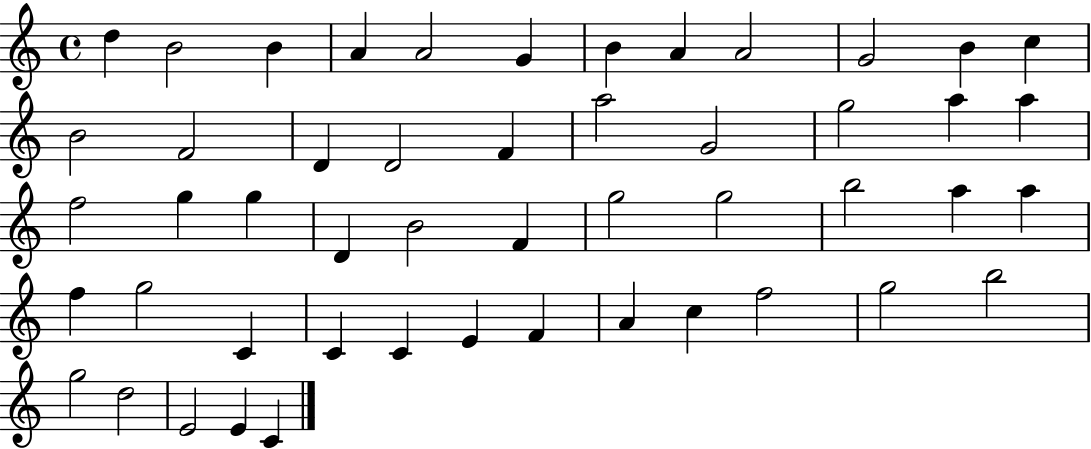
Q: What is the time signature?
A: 4/4